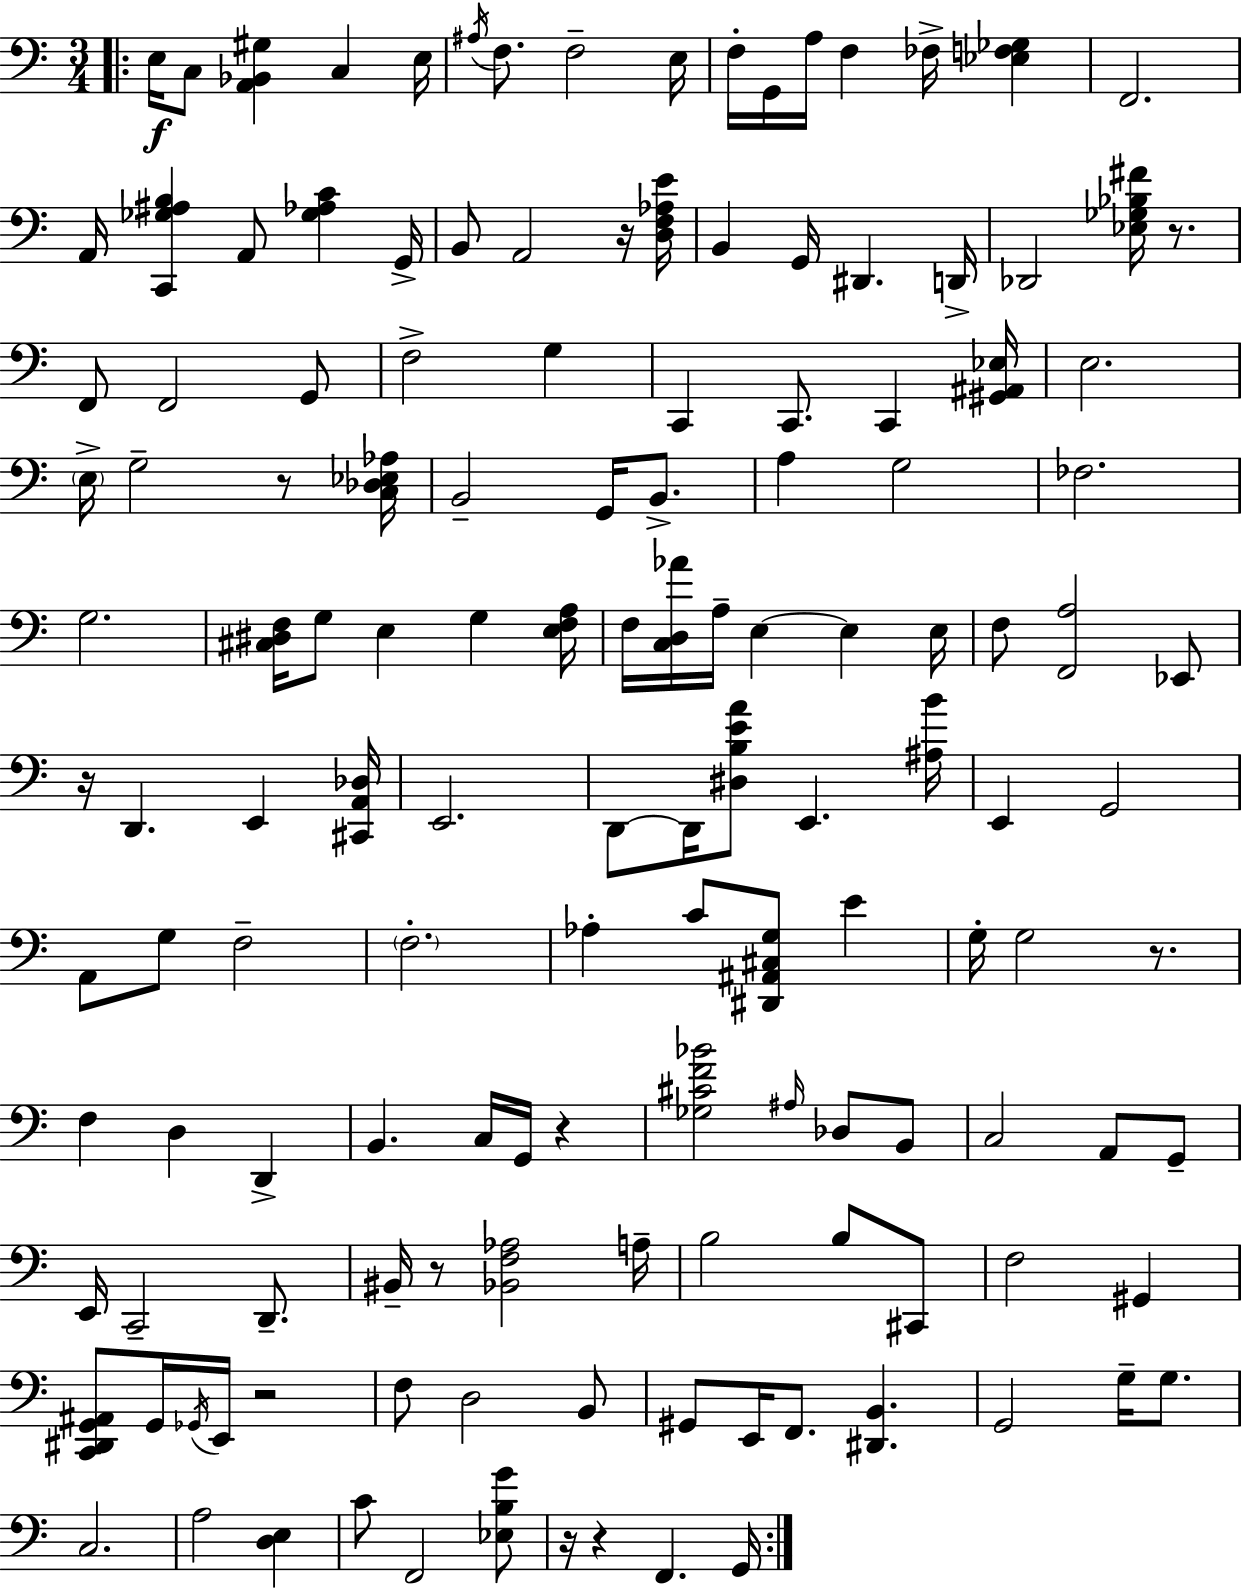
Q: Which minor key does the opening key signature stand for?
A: A minor